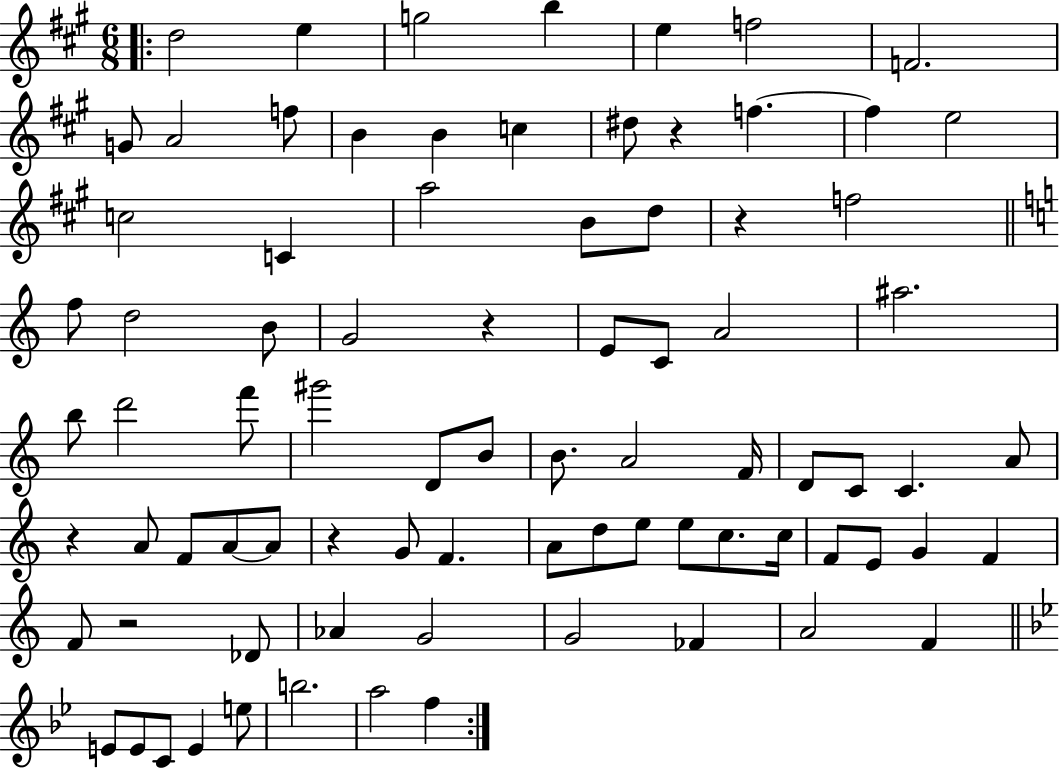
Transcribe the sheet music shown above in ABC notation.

X:1
T:
M:6/8
L:1/8
K:A
|: d4 e2 | =g4 b2 | e2 =f4 | =F6 |
=G A4 =f | B2 B2 =c2 | ^d z2 =f3- | =f2 e4 |
=c4 =C2 | a4 B d | z2 =f4 ||
K:C
f d4 B | G4 z2 | E C A4 | ^a6 |
b d'4 f' | ^g'4 D B | B3/2 A4 F/2 | D C C3 A |
z2 A F A- A | z2 G F3 | A d e e c3/2 c/2 | F E G2 F2 |
F z4 _D | _A2 G4 | G4 _F2 | A4 F2 ||
K:Gm
=E =E C =E2 =e | =b6 | a4 f2 :|